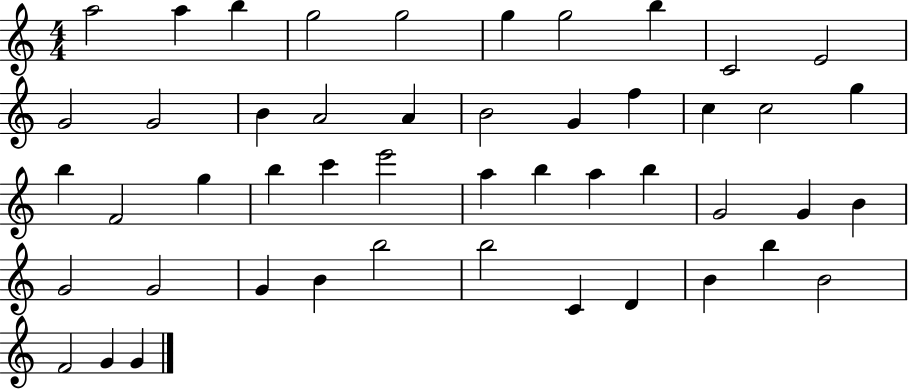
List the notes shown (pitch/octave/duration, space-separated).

A5/h A5/q B5/q G5/h G5/h G5/q G5/h B5/q C4/h E4/h G4/h G4/h B4/q A4/h A4/q B4/h G4/q F5/q C5/q C5/h G5/q B5/q F4/h G5/q B5/q C6/q E6/h A5/q B5/q A5/q B5/q G4/h G4/q B4/q G4/h G4/h G4/q B4/q B5/h B5/h C4/q D4/q B4/q B5/q B4/h F4/h G4/q G4/q